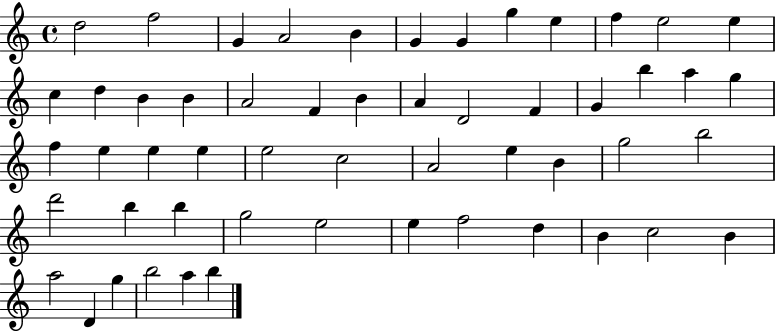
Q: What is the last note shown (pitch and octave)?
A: B5